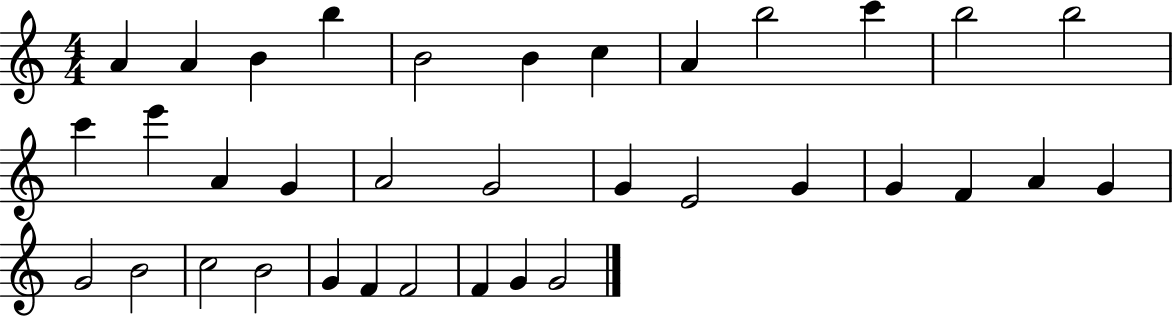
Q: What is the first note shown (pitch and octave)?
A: A4